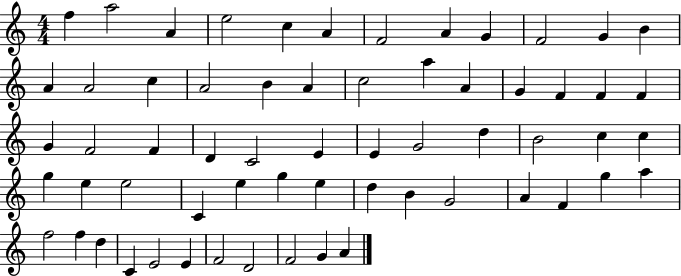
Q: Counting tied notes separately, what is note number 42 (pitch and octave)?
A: E5